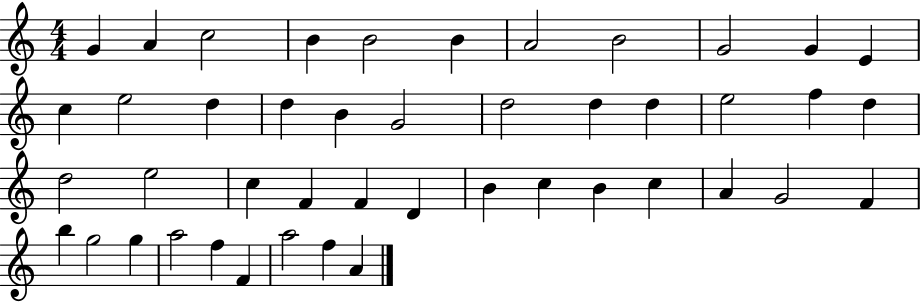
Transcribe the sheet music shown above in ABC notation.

X:1
T:
M:4/4
L:1/8
K:C
G2 A2 c4 | B2 B4 B2 | A4 B4 | G4 G2 E2 |
c2 e4 d2 | d2 B2 G4 | d4 d2 d2 | e4 f2 d2 |
d4 e4 | c2 F2 F2 D2 | B2 c2 B2 c2 | A2 G4 F2 |
b2 g4 g2 | a4 f2 F2 | a4 f2 A2 |]